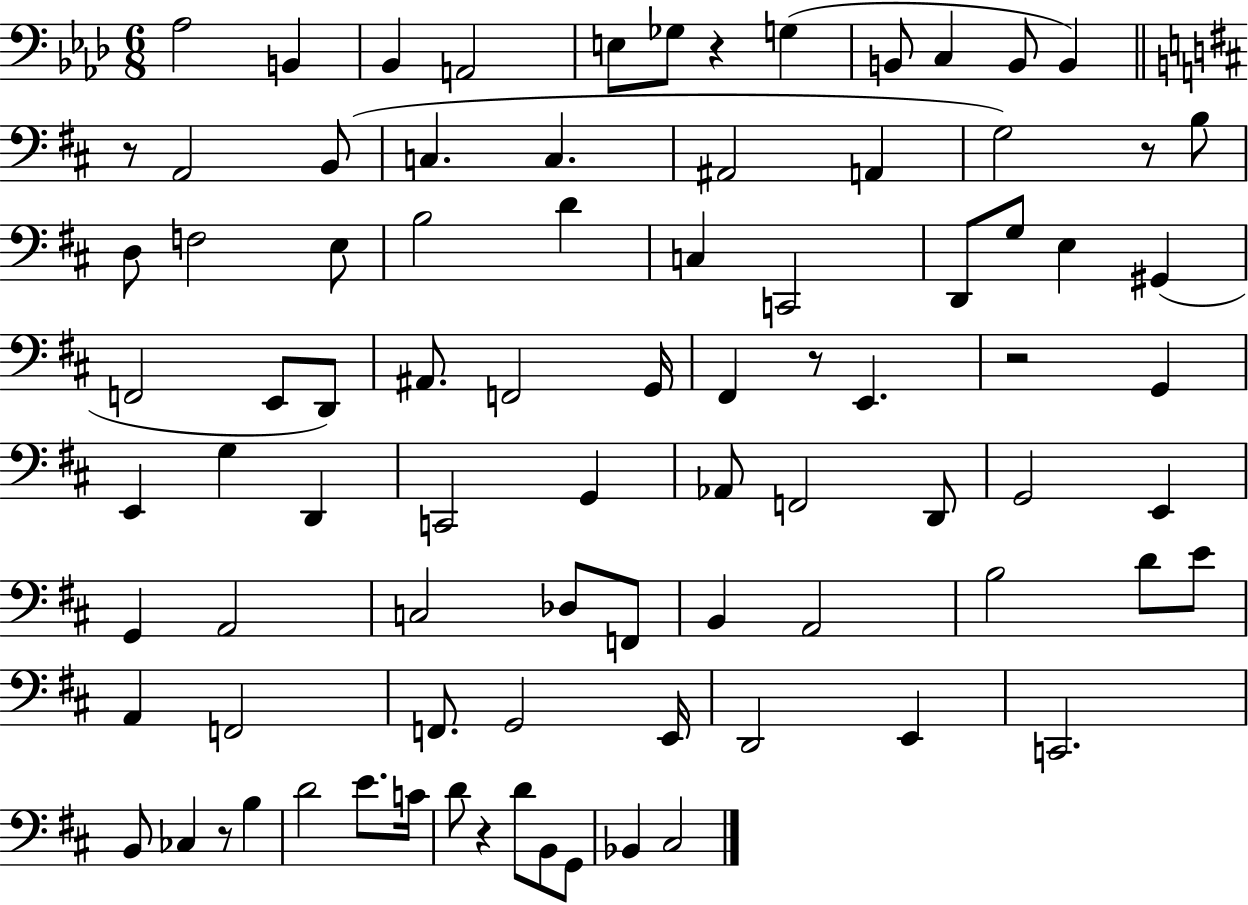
Ab3/h B2/q Bb2/q A2/h E3/e Gb3/e R/q G3/q B2/e C3/q B2/e B2/q R/e A2/h B2/e C3/q. C3/q. A#2/h A2/q G3/h R/e B3/e D3/e F3/h E3/e B3/h D4/q C3/q C2/h D2/e G3/e E3/q G#2/q F2/h E2/e D2/e A#2/e. F2/h G2/s F#2/q R/e E2/q. R/h G2/q E2/q G3/q D2/q C2/h G2/q Ab2/e F2/h D2/e G2/h E2/q G2/q A2/h C3/h Db3/e F2/e B2/q A2/h B3/h D4/e E4/e A2/q F2/h F2/e. G2/h E2/s D2/h E2/q C2/h. B2/e Cb3/q R/e B3/q D4/h E4/e. C4/s D4/e R/q D4/e B2/e G2/e Bb2/q C#3/h